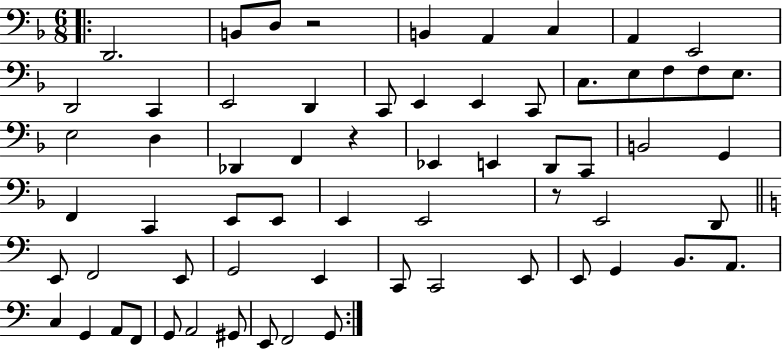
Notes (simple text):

D2/h. B2/e D3/e R/h B2/q A2/q C3/q A2/q E2/h D2/h C2/q E2/h D2/q C2/e E2/q E2/q C2/e C3/e. E3/e F3/e F3/e E3/e. E3/h D3/q Db2/q F2/q R/q Eb2/q E2/q D2/e C2/e B2/h G2/q F2/q C2/q E2/e E2/e E2/q E2/h R/e E2/h D2/e E2/e F2/h E2/e G2/h E2/q C2/e C2/h E2/e E2/e G2/q B2/e. A2/e. C3/q G2/q A2/e F2/e G2/e A2/h G#2/e E2/e F2/h G2/e